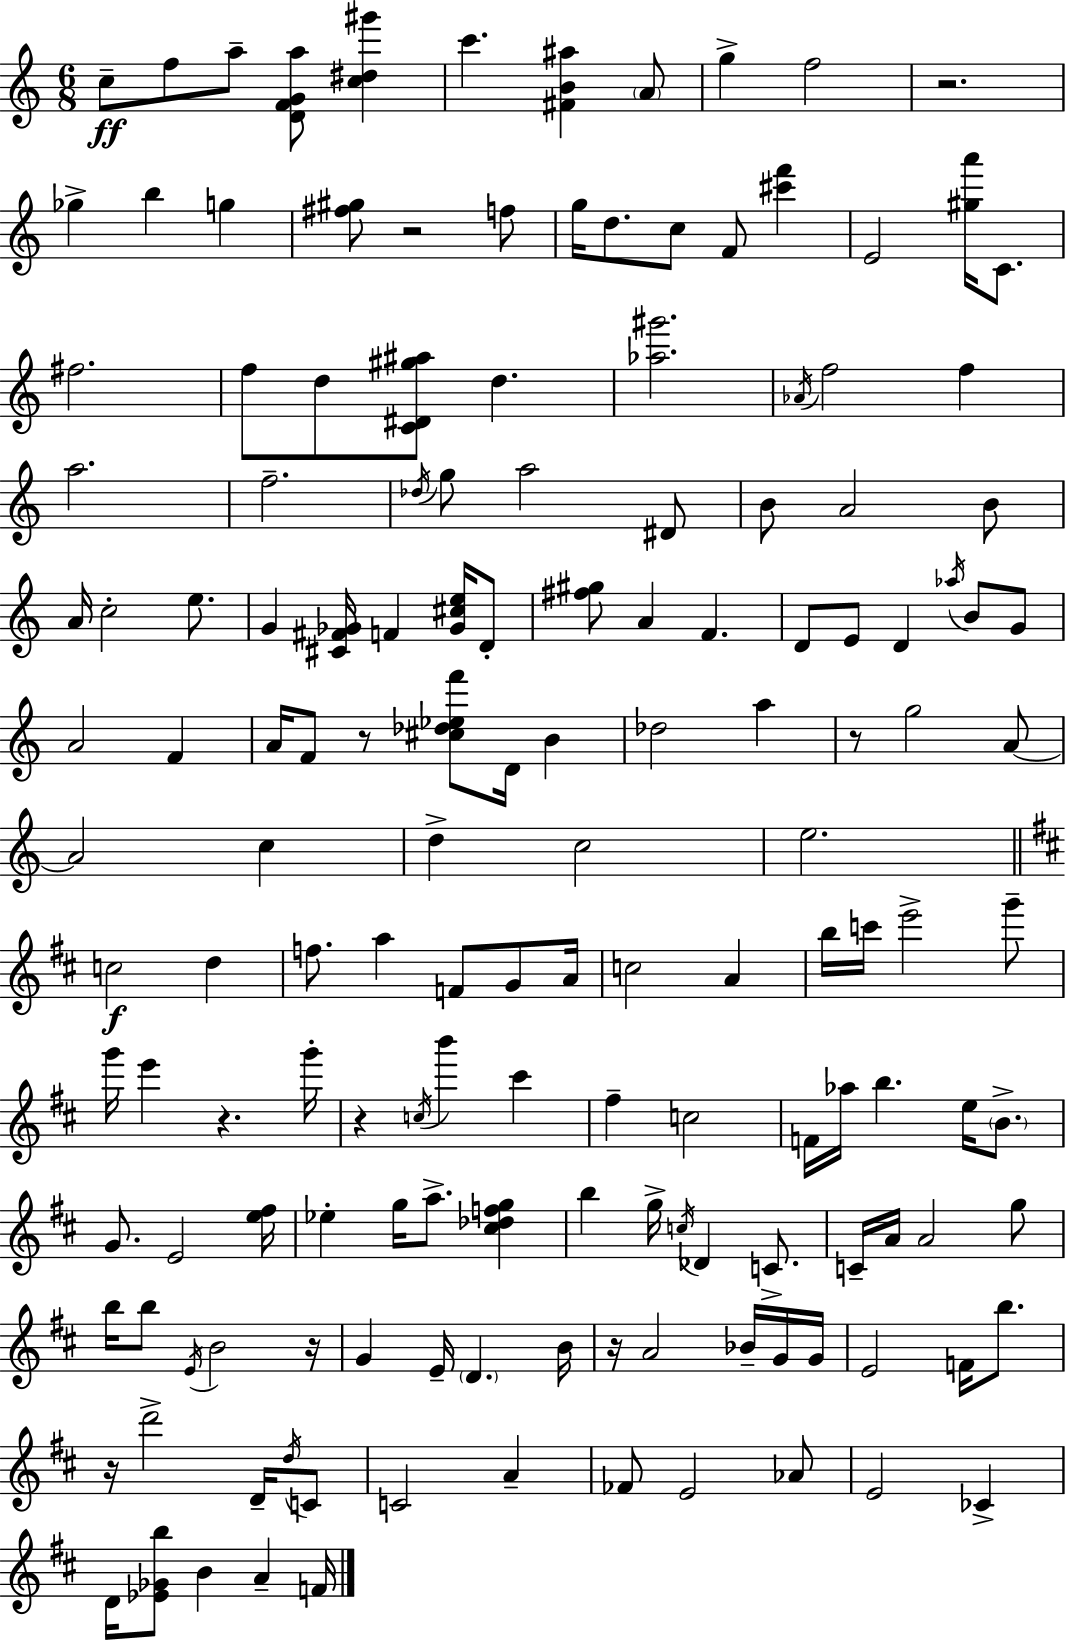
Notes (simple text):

C5/e F5/e A5/e [D4,F4,G4,A5]/e [C5,D#5,G#6]/q C6/q. [F#4,B4,A#5]/q A4/e G5/q F5/h R/h. Gb5/q B5/q G5/q [F#5,G#5]/e R/h F5/e G5/s D5/e. C5/e F4/e [C#6,F6]/q E4/h [G#5,A6]/s C4/e. F#5/h. F5/e D5/e [C4,D#4,G#5,A#5]/e D5/q. [Ab5,G#6]/h. {Ab4/s} F5/h F5/q A5/h. F5/h. {Db5/s} G5/e A5/h D#4/e B4/e A4/h B4/e A4/s C5/h E5/e. G4/q [C#4,F#4,Gb4]/s F4/q [Gb4,C#5,E5]/s D4/e [F#5,G#5]/e A4/q F4/q. D4/e E4/e D4/q {Ab5/s} B4/e G4/e A4/h F4/q A4/s F4/e R/e [C#5,Db5,Eb5,F6]/e D4/s B4/q Db5/h A5/q R/e G5/h A4/e A4/h C5/q D5/q C5/h E5/h. C5/h D5/q F5/e. A5/q F4/e G4/e A4/s C5/h A4/q B5/s C6/s E6/h G6/e G6/s E6/q R/q. G6/s R/q {C5/s} B6/q C#6/q F#5/q C5/h F4/s Ab5/s B5/q. E5/s B4/e. G4/e. E4/h [E5,F#5]/s Eb5/q G5/s A5/e. [C#5,Db5,F5,G5]/q B5/q G5/s {C5/s} Db4/q C4/e. C4/s A4/s A4/h G5/e B5/s B5/e {E4/s} B4/h R/s G4/q E4/s D4/q. B4/s R/s A4/h Bb4/s G4/s G4/s E4/h F4/s B5/e. R/s D6/h D4/s {D5/s} C4/e C4/h A4/q Fb4/e E4/h Ab4/e E4/h Cb4/q D4/s [Eb4,Gb4,B5]/e B4/q A4/q F4/s